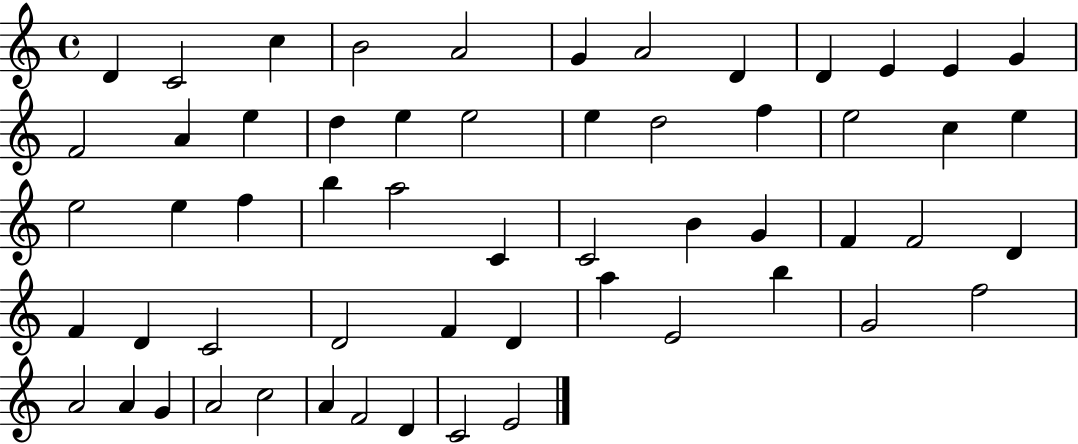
D4/q C4/h C5/q B4/h A4/h G4/q A4/h D4/q D4/q E4/q E4/q G4/q F4/h A4/q E5/q D5/q E5/q E5/h E5/q D5/h F5/q E5/h C5/q E5/q E5/h E5/q F5/q B5/q A5/h C4/q C4/h B4/q G4/q F4/q F4/h D4/q F4/q D4/q C4/h D4/h F4/q D4/q A5/q E4/h B5/q G4/h F5/h A4/h A4/q G4/q A4/h C5/h A4/q F4/h D4/q C4/h E4/h